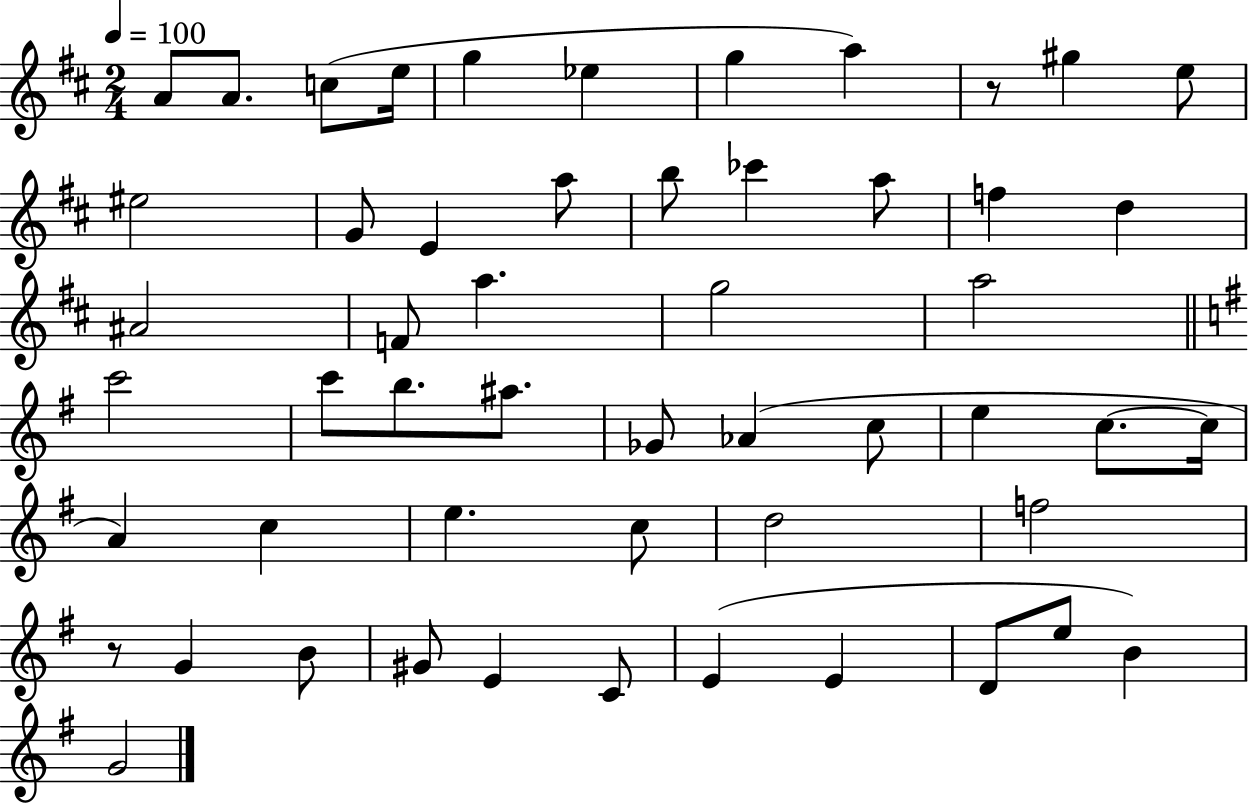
{
  \clef treble
  \numericTimeSignature
  \time 2/4
  \key d \major
  \tempo 4 = 100
  a'8 a'8. c''8( e''16 | g''4 ees''4 | g''4 a''4) | r8 gis''4 e''8 | \break eis''2 | g'8 e'4 a''8 | b''8 ces'''4 a''8 | f''4 d''4 | \break ais'2 | f'8 a''4. | g''2 | a''2 | \break \bar "||" \break \key g \major c'''2 | c'''8 b''8. ais''8. | ges'8 aes'4( c''8 | e''4 c''8.~ c''16 | \break a'4) c''4 | e''4. c''8 | d''2 | f''2 | \break r8 g'4 b'8 | gis'8 e'4 c'8 | e'4( e'4 | d'8 e''8 b'4) | \break g'2 | \bar "|."
}